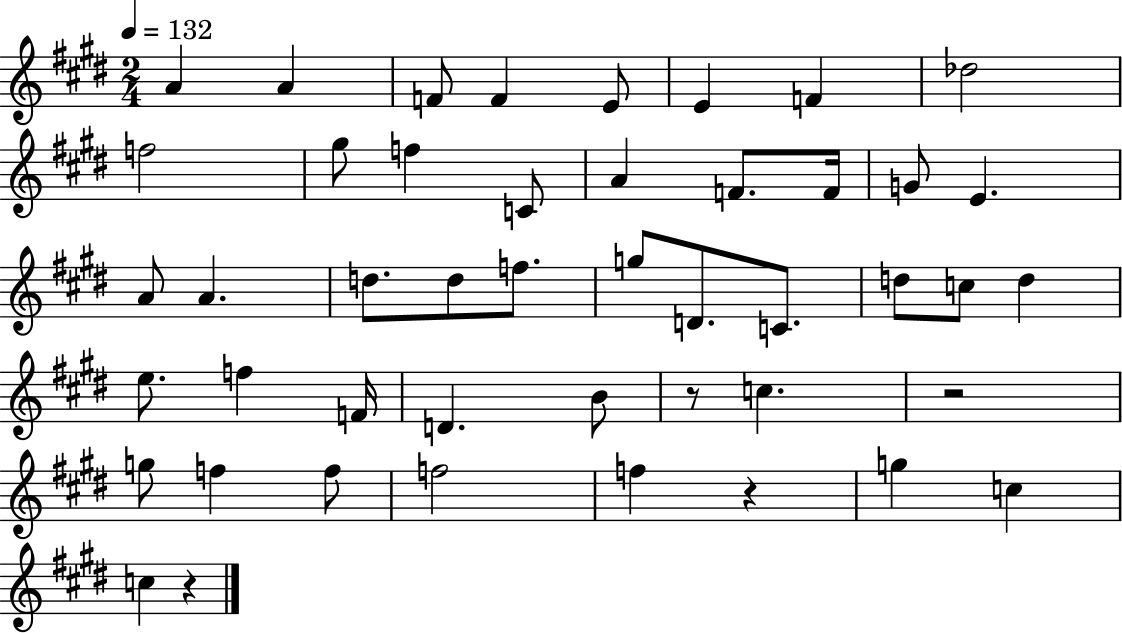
{
  \clef treble
  \numericTimeSignature
  \time 2/4
  \key e \major
  \tempo 4 = 132
  a'4 a'4 | f'8 f'4 e'8 | e'4 f'4 | des''2 | \break f''2 | gis''8 f''4 c'8 | a'4 f'8. f'16 | g'8 e'4. | \break a'8 a'4. | d''8. d''8 f''8. | g''8 d'8. c'8. | d''8 c''8 d''4 | \break e''8. f''4 f'16 | d'4. b'8 | r8 c''4. | r2 | \break g''8 f''4 f''8 | f''2 | f''4 r4 | g''4 c''4 | \break c''4 r4 | \bar "|."
}